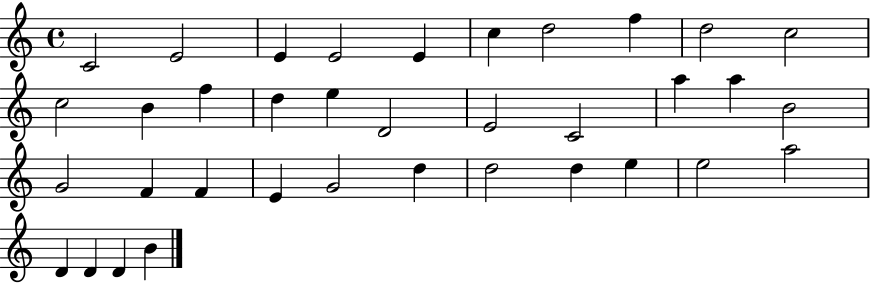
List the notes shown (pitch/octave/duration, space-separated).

C4/h E4/h E4/q E4/h E4/q C5/q D5/h F5/q D5/h C5/h C5/h B4/q F5/q D5/q E5/q D4/h E4/h C4/h A5/q A5/q B4/h G4/h F4/q F4/q E4/q G4/h D5/q D5/h D5/q E5/q E5/h A5/h D4/q D4/q D4/q B4/q